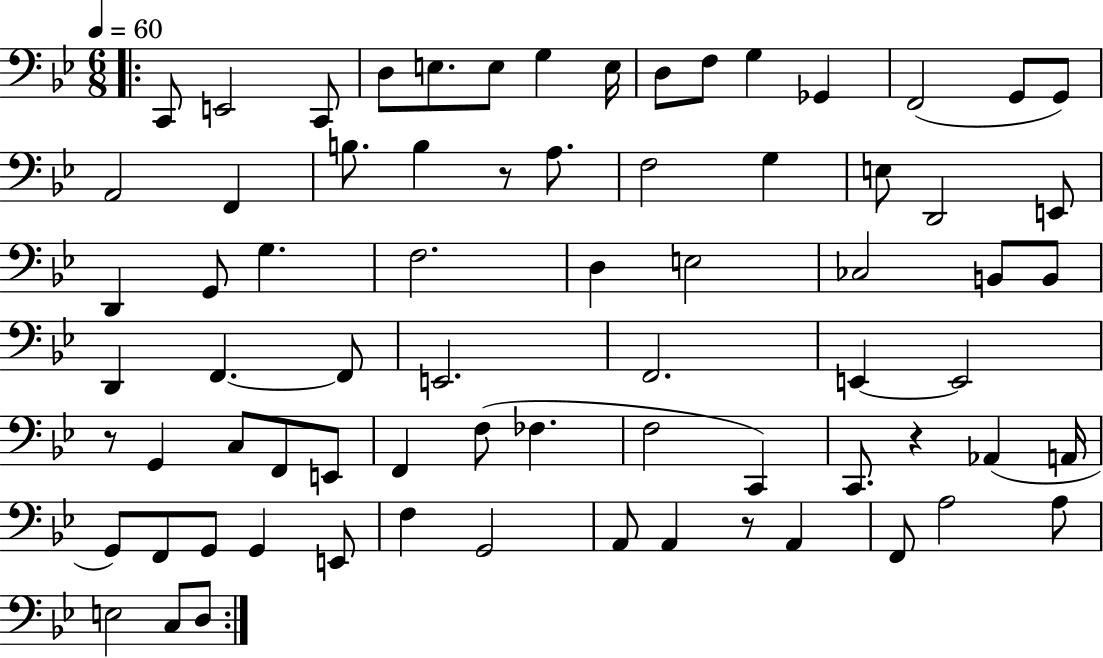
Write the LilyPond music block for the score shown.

{
  \clef bass
  \numericTimeSignature
  \time 6/8
  \key bes \major
  \tempo 4 = 60
  \repeat volta 2 { \bar ".|:" c,8 e,2 c,8 | d8 e8. e8 g4 e16 | d8 f8 g4 ges,4 | f,2( g,8 g,8) | \break a,2 f,4 | b8. b4 r8 a8. | f2 g4 | e8 d,2 e,8 | \break d,4 g,8 g4. | f2. | d4 e2 | ces2 b,8 b,8 | \break d,4 f,4.~ f,8 | e,2. | f,2. | e,4~ e,2 | \break r8 g,4 c8 f,8 e,8 | f,4 f8( fes4. | f2 c,4) | c,8. r4 aes,4( a,16 | \break g,8) f,8 g,8 g,4 e,8 | f4 g,2 | a,8 a,4 r8 a,4 | f,8 a2 a8 | \break e2 c8 d8 | }
}